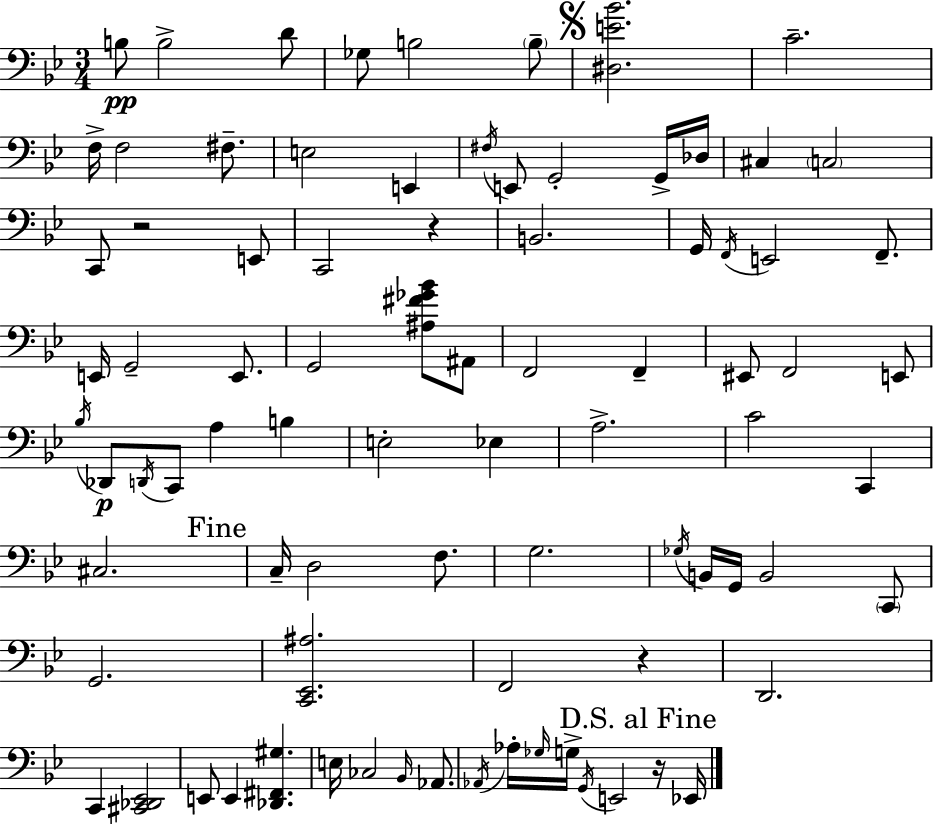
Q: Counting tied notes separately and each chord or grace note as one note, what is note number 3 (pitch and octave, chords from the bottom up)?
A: D4